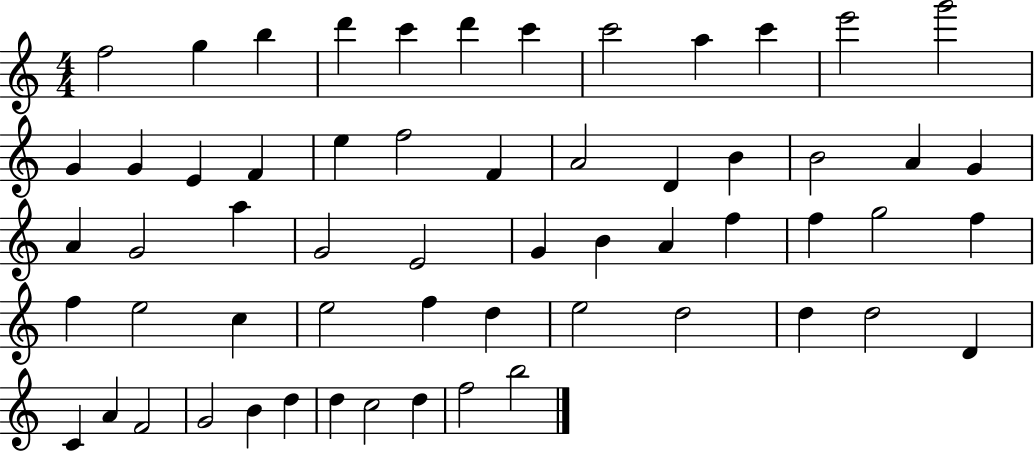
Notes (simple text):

F5/h G5/q B5/q D6/q C6/q D6/q C6/q C6/h A5/q C6/q E6/h G6/h G4/q G4/q E4/q F4/q E5/q F5/h F4/q A4/h D4/q B4/q B4/h A4/q G4/q A4/q G4/h A5/q G4/h E4/h G4/q B4/q A4/q F5/q F5/q G5/h F5/q F5/q E5/h C5/q E5/h F5/q D5/q E5/h D5/h D5/q D5/h D4/q C4/q A4/q F4/h G4/h B4/q D5/q D5/q C5/h D5/q F5/h B5/h